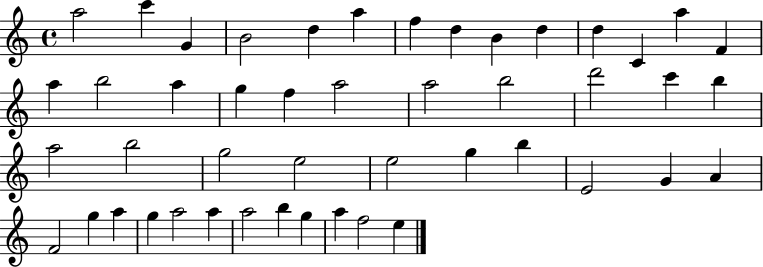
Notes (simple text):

A5/h C6/q G4/q B4/h D5/q A5/q F5/q D5/q B4/q D5/q D5/q C4/q A5/q F4/q A5/q B5/h A5/q G5/q F5/q A5/h A5/h B5/h D6/h C6/q B5/q A5/h B5/h G5/h E5/h E5/h G5/q B5/q E4/h G4/q A4/q F4/h G5/q A5/q G5/q A5/h A5/q A5/h B5/q G5/q A5/q F5/h E5/q